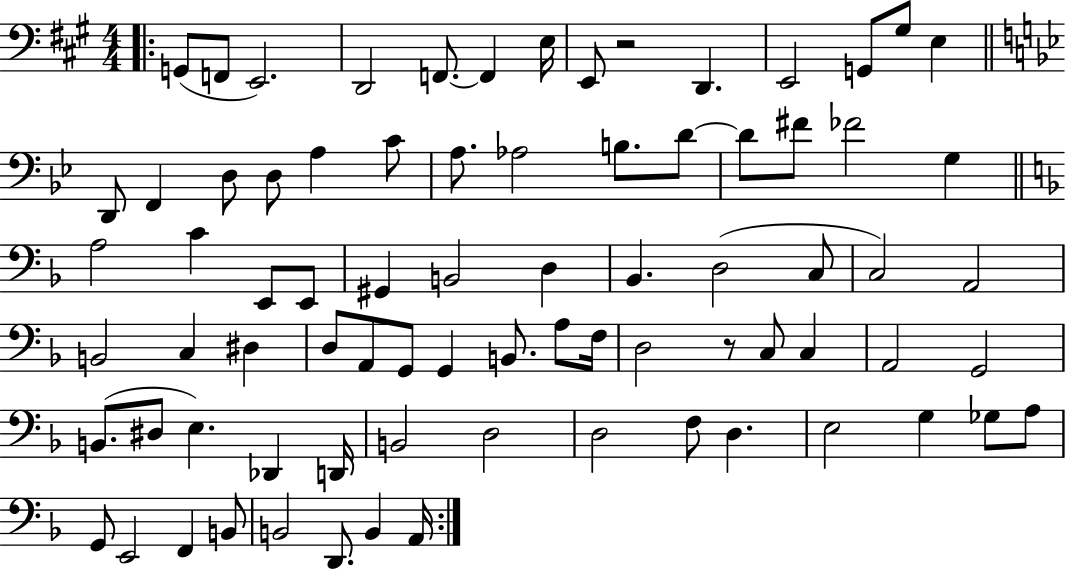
X:1
T:
M:4/4
L:1/8
K:A clef=bass
|: (=G,, =F,, E,,6) | D,,4 =F,,3/2- =F,,2 E,/2 | E,, z4 D,,3 | E,,4 =G,, ^G, E,2 ||
K:Gm clef=bass
D,, F,,2 D, D, A,2 C | A,3/2 _A,4 =B,3/2 D- | D ^F _F4 G,2 ||
K:F clef=bass
A,4 C2 E,, E,, | ^G,,2 =B,,4 D,2 | B,,3 (D,4 C, | C,4) A,,4 |
=B,,4 C,2 ^D,2 | D, A,, G,, G,,2 =B,,3/2 A, F,/2 | D,4 z C, C,2 | A,,4 G,,4 |
(=B,,3/2 ^D, E,3) _D,,2 =D,,/2 | =B,,4 D,4 | D,4 F, D,3 | E,4 G,2 _G, A, |
G,, E,,4 F,,2 =B,, | =B,,4 D,,3/2 =B,,2 A,,/2 :|